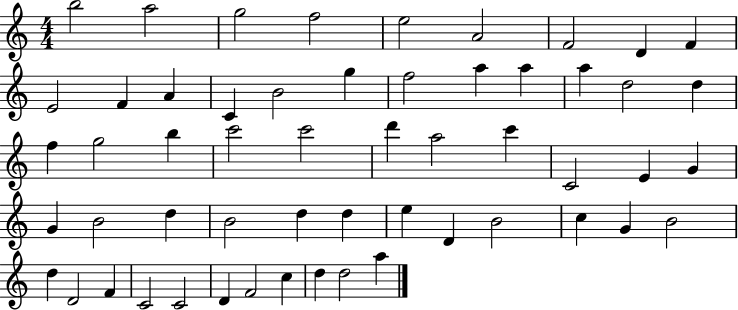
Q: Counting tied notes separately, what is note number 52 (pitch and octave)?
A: C5